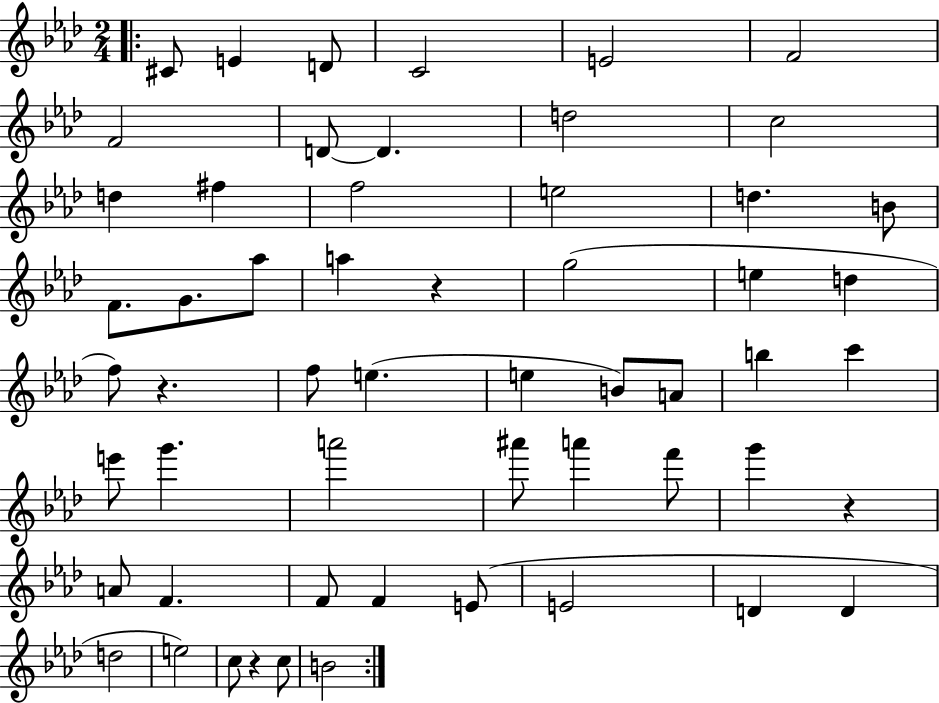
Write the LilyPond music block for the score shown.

{
  \clef treble
  \numericTimeSignature
  \time 2/4
  \key aes \major
  \repeat volta 2 { \bar ".|:" cis'8 e'4 d'8 | c'2 | e'2 | f'2 | \break f'2 | d'8~ d'4. | d''2 | c''2 | \break d''4 fis''4 | f''2 | e''2 | d''4. b'8 | \break f'8. g'8. aes''8 | a''4 r4 | g''2( | e''4 d''4 | \break f''8) r4. | f''8 e''4.( | e''4 b'8) a'8 | b''4 c'''4 | \break e'''8 g'''4. | a'''2 | ais'''8 a'''4 f'''8 | g'''4 r4 | \break a'8 f'4. | f'8 f'4 e'8( | e'2 | d'4 d'4 | \break d''2 | e''2) | c''8 r4 c''8 | b'2 | \break }
}